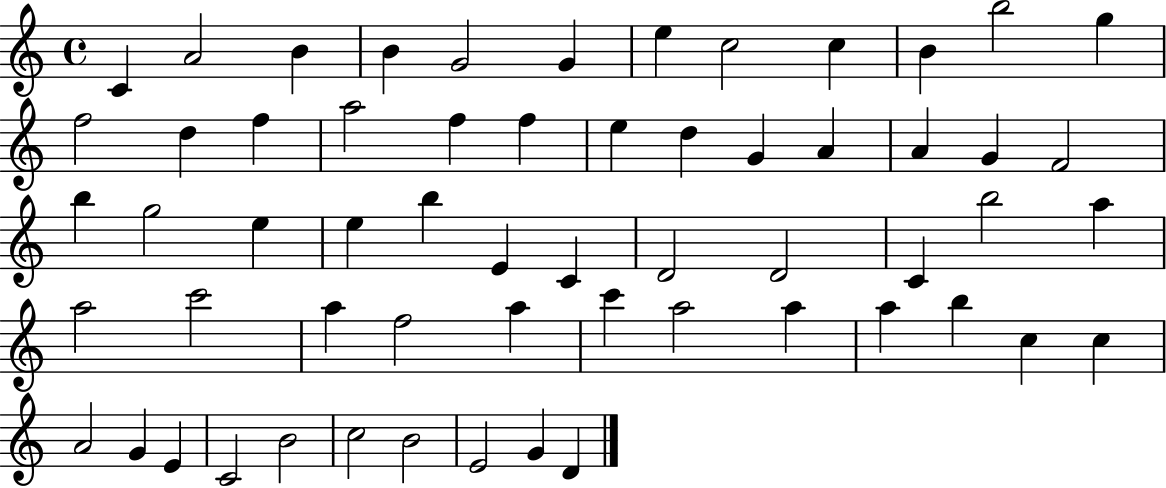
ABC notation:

X:1
T:
M:C
L:1/8
K:C
C2 A4 B2 | B2 G4 G2 | e2 c4 c2 | B2 b4 g2 |
f4 d2 f2 | a4 f2 f2 | e2 d2 G2 A2 | A2 G2 F4 |
b2 g4 e2 | e2 b2 E2 C2 | D4 D4 | C2 b4 a2 |
a4 c'4 | a2 f4 a2 | c'2 a4 a2 | a2 b2 c2 c2 |
A4 G2 E2 | C4 B4 | c4 B4 | E4 G2 D2 |]